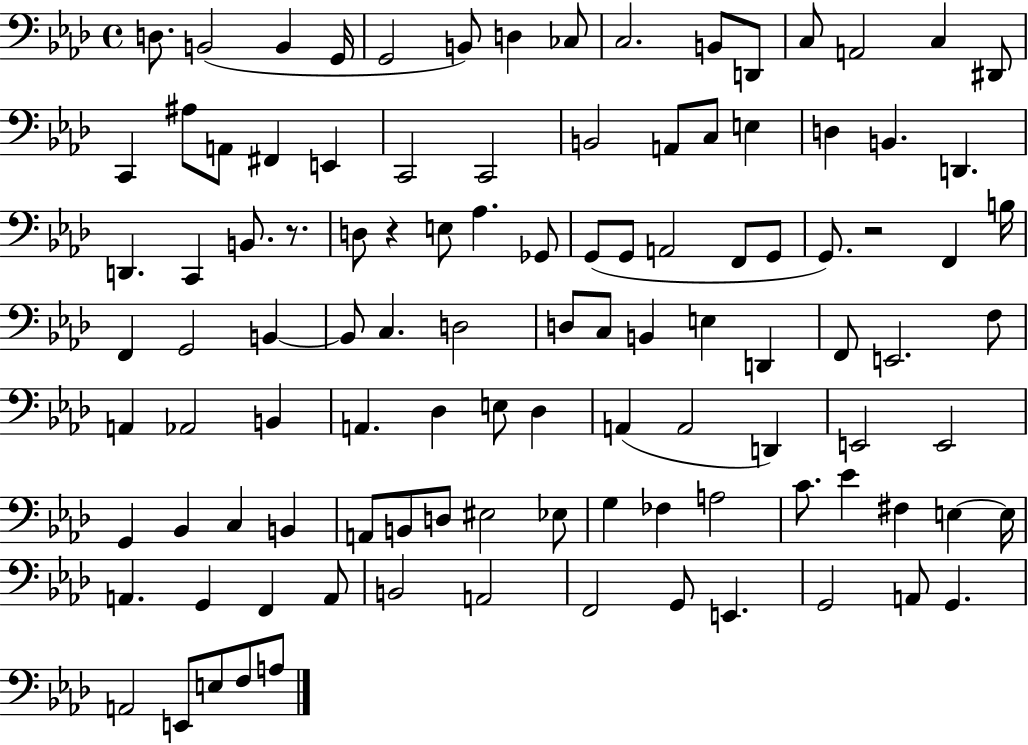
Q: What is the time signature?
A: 4/4